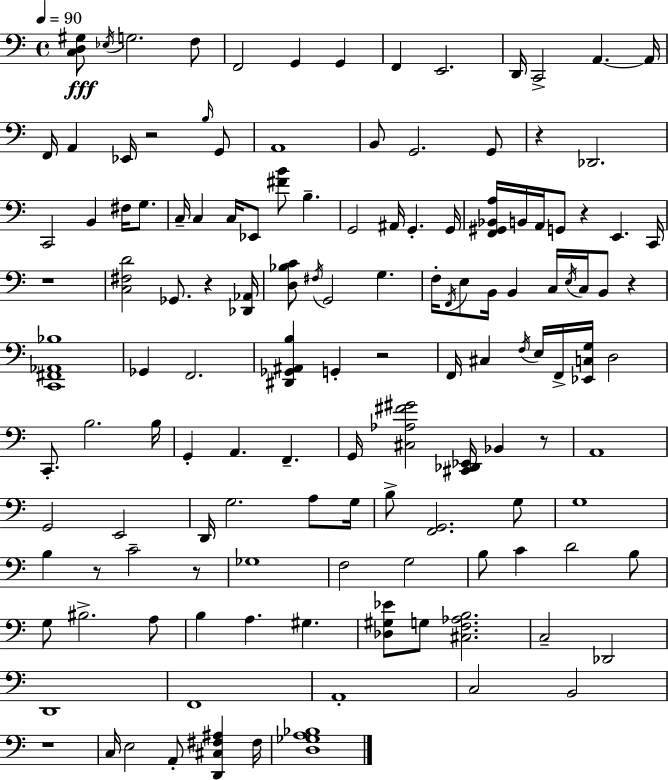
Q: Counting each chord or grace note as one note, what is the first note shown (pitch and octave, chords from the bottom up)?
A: [C3,D3,G#3]